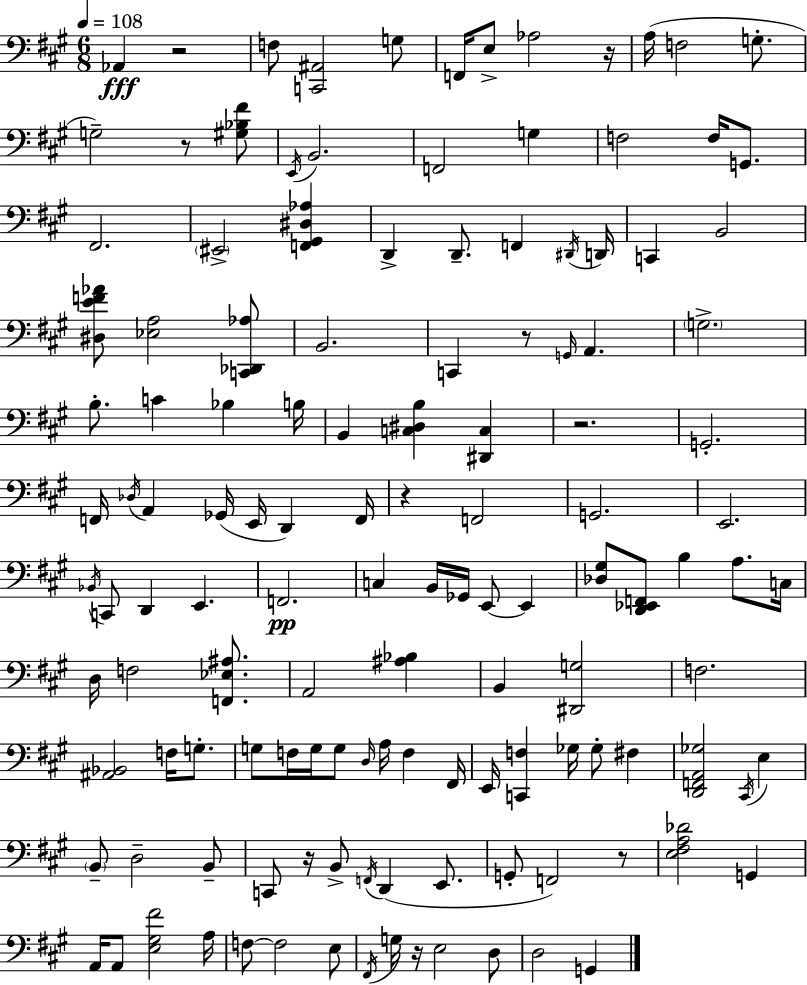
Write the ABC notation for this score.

X:1
T:
M:6/8
L:1/8
Q:1/4=108
K:A clef=bass
!fff!_A,,2 z4 | =F, [=C,,^A,,]4 =G, | =F,,/2 !accent!E, _A,4 z/2 | (A,/2 =F,4 .=G,3/2 |
!tenuto!=G,4) z [^G,_B,F] | {/E,,/2} B,,6 | =F,,4 =G,2 | =F,4 =F,/2 =G,,3/2 |
F,,6 | !accent!^E,,4 [=F,,G,,^D,_A,]2 | !accent!D,,2 !tenuto!D,,3/2 =F,,2 {/^D,,/2} =D,,/2 | =C,,2 B,,4 |
[^D,E=F_A] [_E,=A,]4 [=C,,_D,,_A,] | B,,6 | =C,,2 z {=G,,/2} A,,3 | !accent!=G,6 |
.B,3/2 =C2 _B,2 =B,/2 | B,,2 [=C,^D,B,]2 [^D,,=C,]2 | z6 | .=G,,6 |
=F,,/2 {/_D,/2} A,,2 (_G,,/2 E,,/2 =D,,2) =F,,/2 | z2 =F,,4 | =G,,6 | E,,6 |
{/_B,,/2} =C,, D,,2 E,,3 | !pp!=F,,6 | =C,2 B,,/2 _G,,/2 E,,- E,,2 | [_D,G,] [=D,,_E,,=F,,] B,2 A,3/2 =C,/2 |
D,/2 =F,4 [=F,,_E,^A,]3/2 | A,,4 [^A,_B,]2 | B,,2 [^D,,=G,]4 | =F,6 |
[^A,,_B,,]4 =F,/2 .=G,3/2 | =G, =F,/2 =G,/2 =G, {D,/2} A,/2 =F,2 ^F,,/2 | E,,/2 [=C,,=F,]2 _G,/2 ._G, ^F,2 | [D,,=F,,A,,_G,]4 {/C,,/2} E,2 |
!tenuto!B,, !tenuto!D,4 !tenuto!B,, | =C,, z/2 !accent!B,, {/=F,,/2} (D,,2 E,,3/2 | .=G,, =F,,4) z | [E,F,A,_D]4 =G,,2 |
A,,/2 A,, [E,G,F]4 A,/2 | =F,- =F,4 E, | {/F,,/2} =G,/2 z/2 E,4 D, | D,4 =G,,2 |]